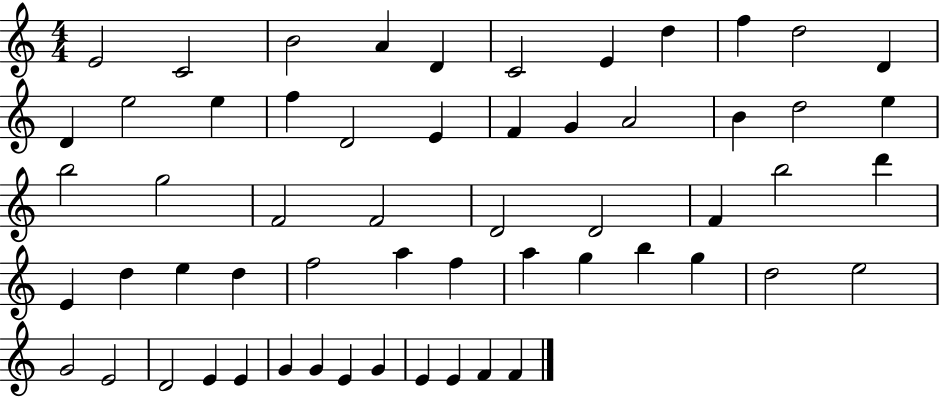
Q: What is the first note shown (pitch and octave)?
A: E4